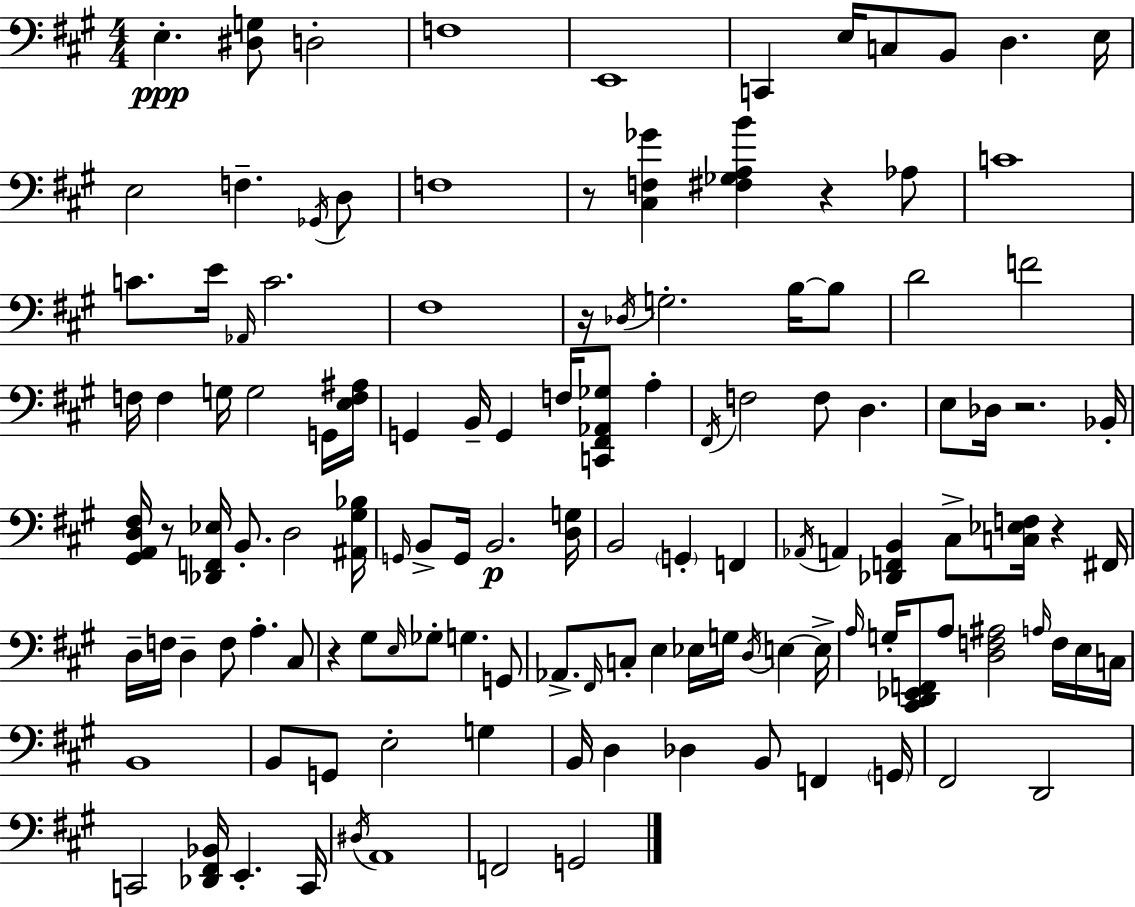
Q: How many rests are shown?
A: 7